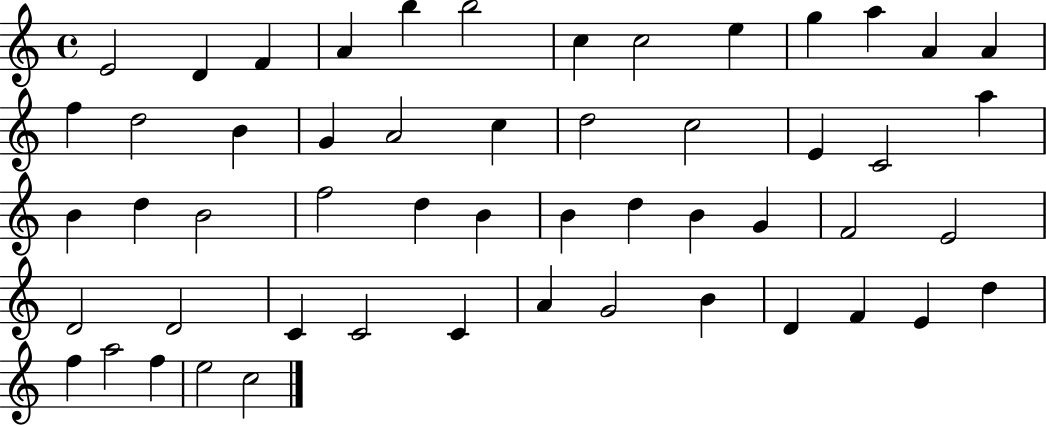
X:1
T:
M:C
L:1/8
K:C
E4 D2 F2 | A2 b2 b4 | c2 c4 e2 | g2 a2 A2 A2 |
f2 d4 B2 | G2 A4 c2 | d4 c4 | E2 C4 a2 |
B2 d2 B4 | f4 d2 B2 | B2 d2 B2 G2 | F4 E4 |
D4 D4 | C2 C4 C2 | A2 G4 B2 | D2 F2 E2 d2 |
f2 a4 f2 | e4 c4 |]